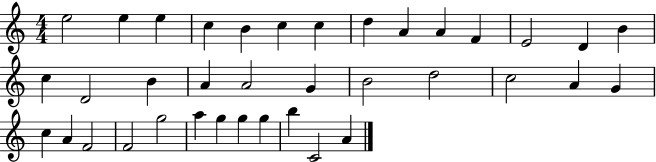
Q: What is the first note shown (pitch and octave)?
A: E5